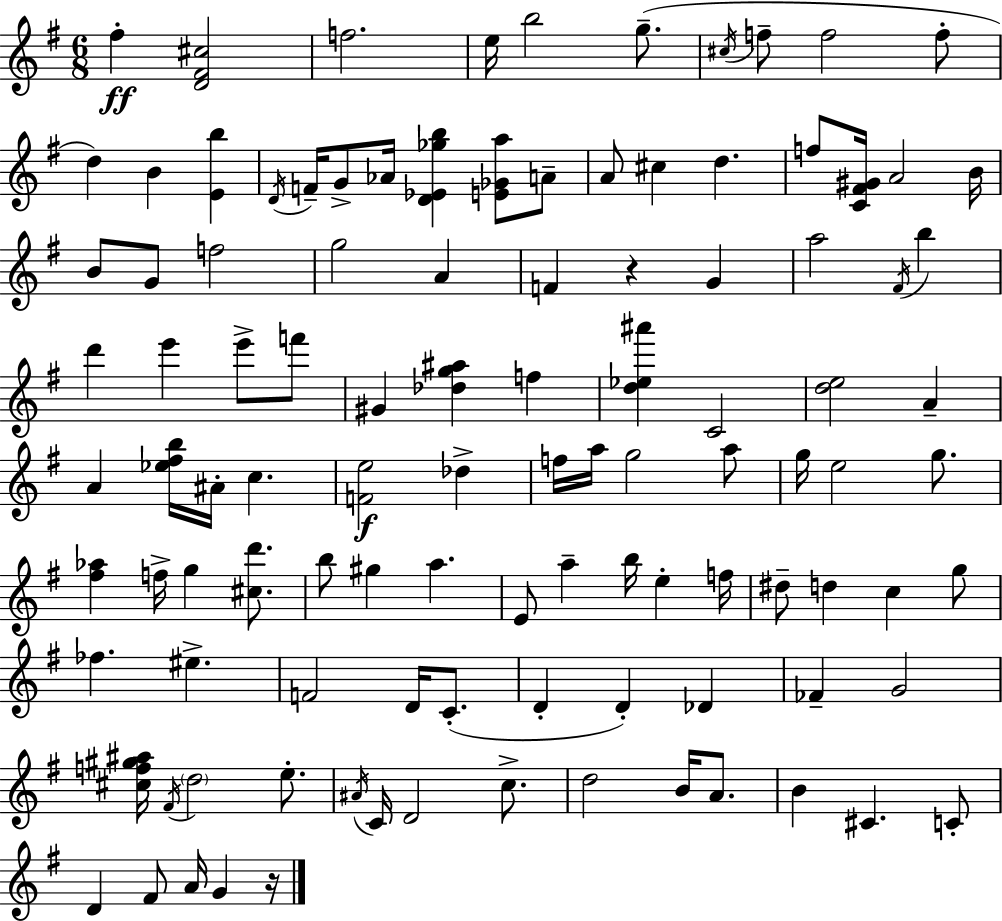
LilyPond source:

{
  \clef treble
  \numericTimeSignature
  \time 6/8
  \key e \minor
  fis''4-.\ff <d' fis' cis''>2 | f''2. | e''16 b''2 g''8.--( | \acciaccatura { cis''16 } f''8-- f''2 f''8-. | \break d''4) b'4 <e' b''>4 | \acciaccatura { d'16 } f'16-- g'8-> aes'16 <d' ees' ges'' b''>4 <e' ges' a''>8 a'8-- | a'8 cis''4 d''4. | f''8 <c' fis' gis'>16 a'2 b'16 | \break b'8 g'8 f''2 | g''2 a'4 | f'4 r4 g'4 | a''2 \acciaccatura { fis'16 } b''4 | \break d'''4 e'''4 e'''8-> f'''8 | gis'4 <des'' g'' ais''>4 f''4 | <d'' ees'' ais'''>4 c'2 | <d'' e''>2 a'4-- | \break a'4 <ees'' fis'' b''>16 ais'16-. c''4. | <f' e''>2\f des''4-> | f''16 a''16 g''2 a''8 | g''16 e''2 g''8. | \break <fis'' aes''>4 f''16-> g''4 <cis'' d'''>8. | b''8 gis''4 a''4. | e'8 a''4-- b''16 e''4-. f''16 | dis''8-- d''4 c''4 g''8 | \break fes''4. eis''4.-> | f'2 d'16 c'8.-.( | d'4-. d'4-.) des'4 | fes'4-- g'2 | \break <cis'' f'' gis'' ais''>16 \acciaccatura { fis'16 } \parenthesize d''2 e''8.-. | \acciaccatura { ais'16 } c'16 d'2 c''8.-> | d''2 b'16 a'8. | b'4 cis'4. c'8-. | \break d'4 fis'8 a'16 g'4 r16 | \bar "|."
}